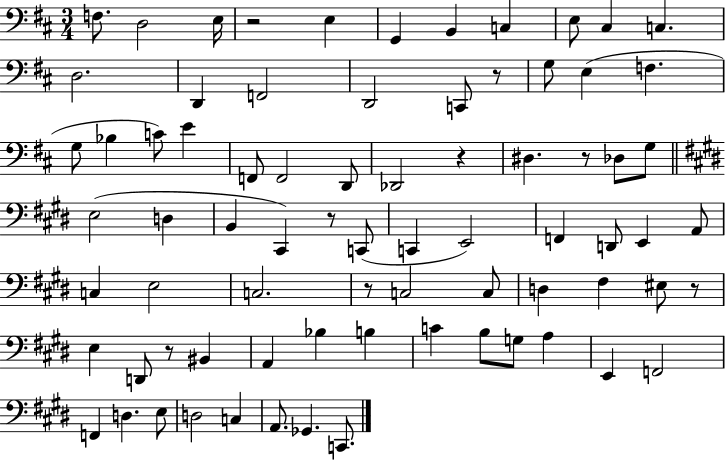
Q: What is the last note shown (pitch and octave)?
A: C2